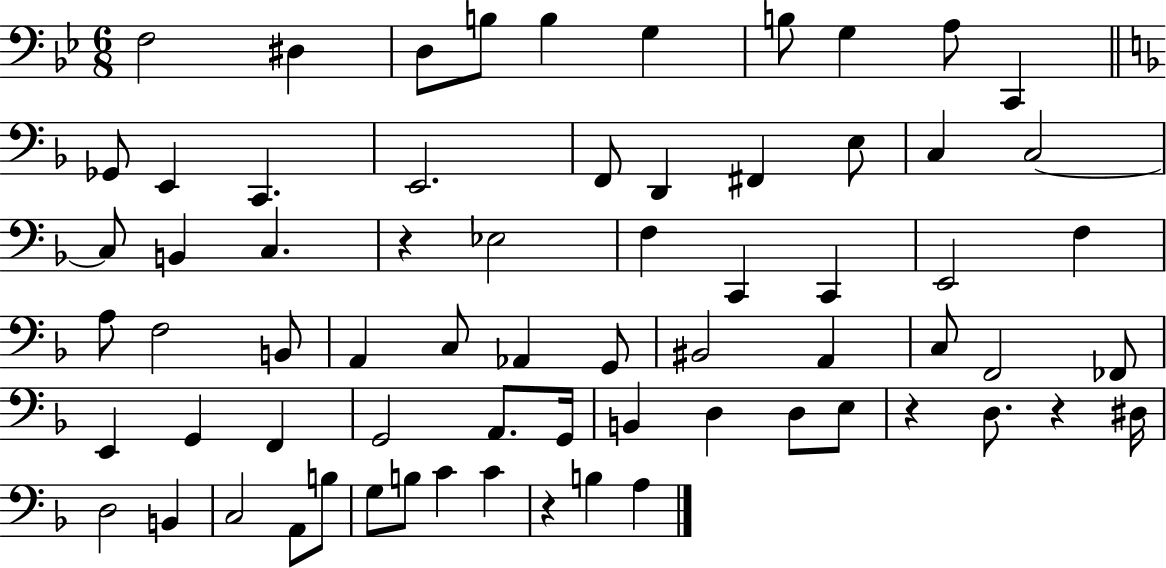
{
  \clef bass
  \numericTimeSignature
  \time 6/8
  \key bes \major
  f2 dis4 | d8 b8 b4 g4 | b8 g4 a8 c,4 | \bar "||" \break \key d \minor ges,8 e,4 c,4. | e,2. | f,8 d,4 fis,4 e8 | c4 c2~ | \break c8 b,4 c4. | r4 ees2 | f4 c,4 c,4 | e,2 f4 | \break a8 f2 b,8 | a,4 c8 aes,4 g,8 | bis,2 a,4 | c8 f,2 fes,8 | \break e,4 g,4 f,4 | g,2 a,8. g,16 | b,4 d4 d8 e8 | r4 d8. r4 dis16 | \break d2 b,4 | c2 a,8 b8 | g8 b8 c'4 c'4 | r4 b4 a4 | \break \bar "|."
}